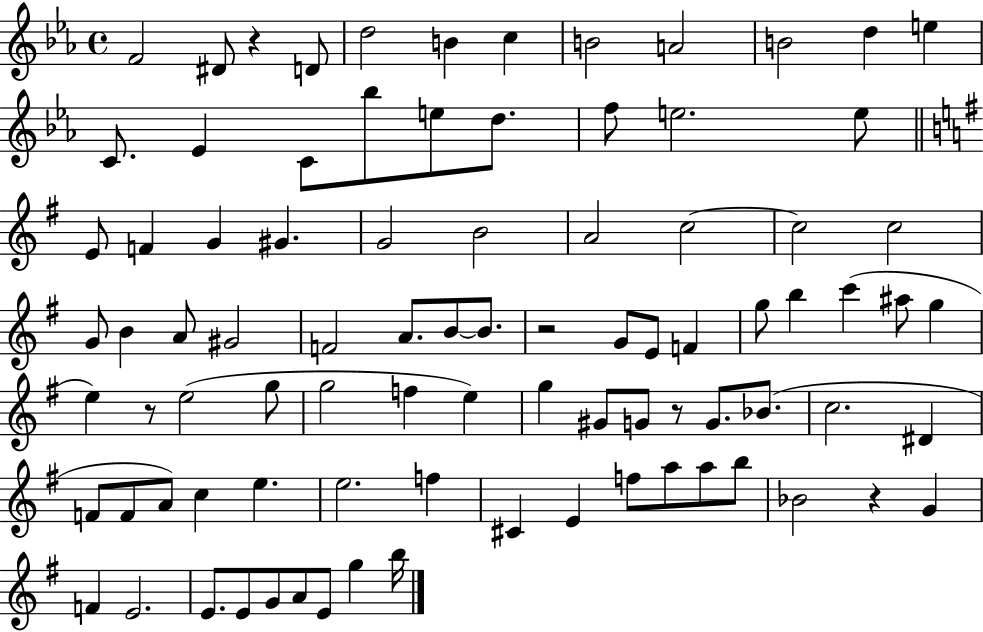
X:1
T:
M:C
L:1/8
K:Eb
F4 ^D z2 =D | d4 =B2 c2 | =B4 =A4 | =B4 d2 =e2 |
C3/2 E2 C b =e d3/2 | f =e6 =e ||
K:G
E =F2 G2 ^G3 | G4 B4 | A4 c4- | c4 c4 |
G B2 A ^G4 | =F4 A3/2 B- B3/2 | z4 G E =F2 | g b2 (c'2 ^a g2 |
e2) z (e4 g | g4 =f2 e2) | g2 ^G =G z =G3/2 (_B3/2 | c6 ^D2 |
=F =F A) c2 e3 | e6 =f2 | ^C2 E2 =f a a b | _B4 z2 G2 |
=F2 E6 | E3/2 E G A E g2 b/2 |]